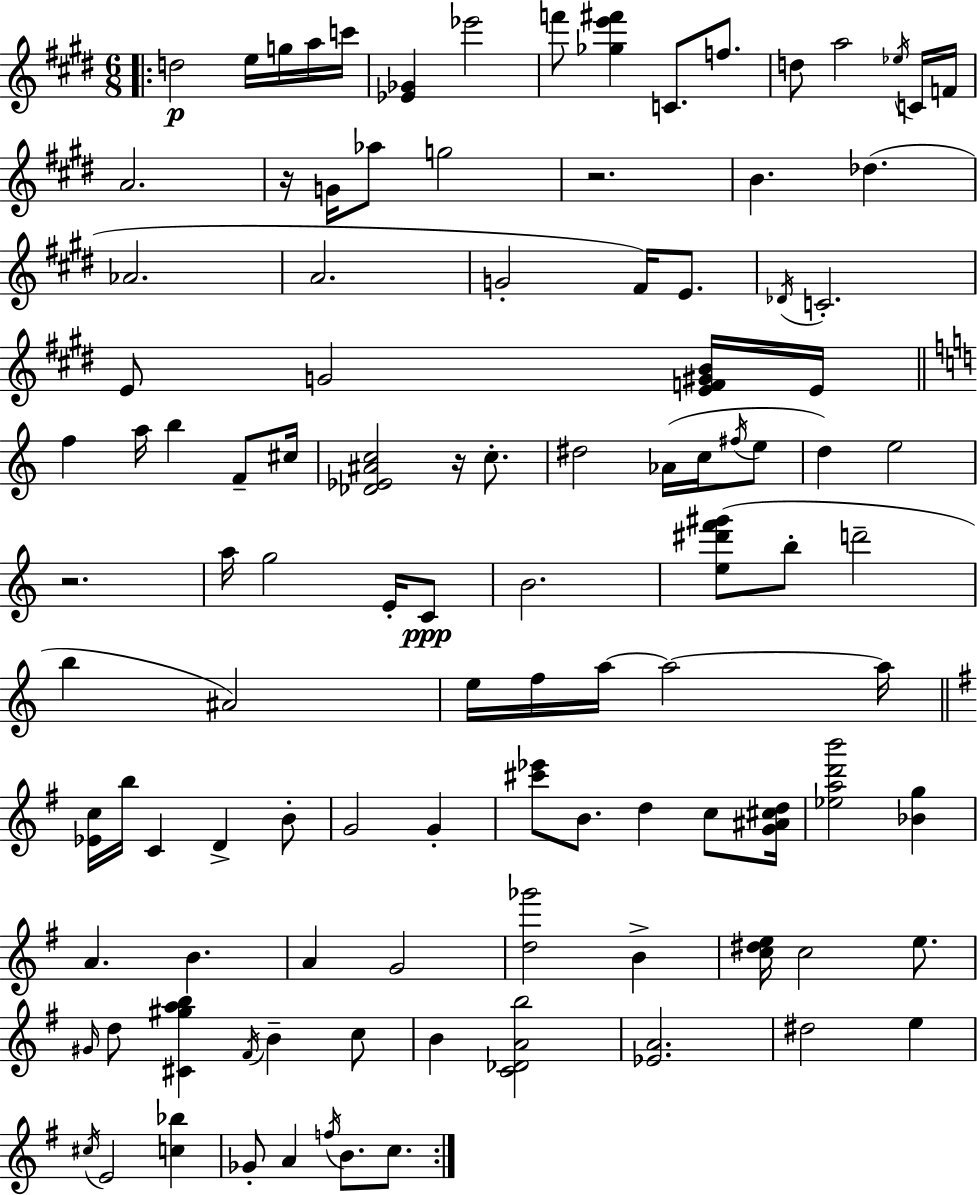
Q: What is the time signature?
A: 6/8